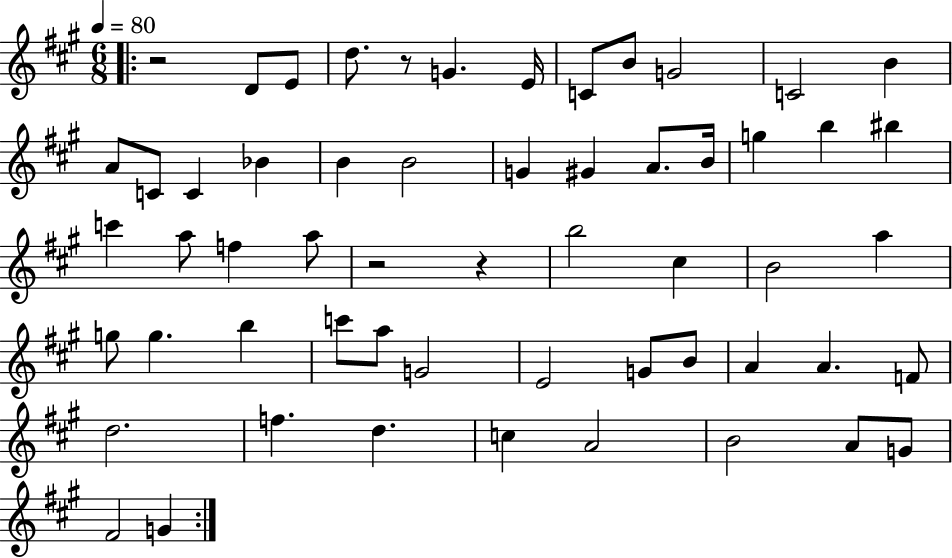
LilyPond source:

{
  \clef treble
  \numericTimeSignature
  \time 6/8
  \key a \major
  \tempo 4 = 80
  \repeat volta 2 { \bar ".|:" r2 d'8 e'8 | d''8. r8 g'4. e'16 | c'8 b'8 g'2 | c'2 b'4 | \break a'8 c'8 c'4 bes'4 | b'4 b'2 | g'4 gis'4 a'8. b'16 | g''4 b''4 bis''4 | \break c'''4 a''8 f''4 a''8 | r2 r4 | b''2 cis''4 | b'2 a''4 | \break g''8 g''4. b''4 | c'''8 a''8 g'2 | e'2 g'8 b'8 | a'4 a'4. f'8 | \break d''2. | f''4. d''4. | c''4 a'2 | b'2 a'8 g'8 | \break fis'2 g'4 | }
}